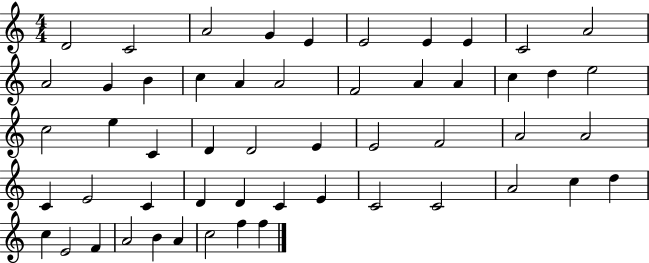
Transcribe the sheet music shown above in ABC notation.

X:1
T:
M:4/4
L:1/8
K:C
D4 C4 | A4 G2 E2 | E4 E2 E2 | C4 A4 |
A4 G2 B2 | c2 A2 A4 | F4 A2 A2 | c2 d2 e4 |
c4 e2 C2 | D2 D4 E2 | E4 F4 | A4 A4 |
C2 E4 C2 | D2 D2 C2 E2 | C4 C4 | A4 c2 d2 |
c2 E4 F2 | A4 B2 A2 | c4 f2 f2 |]